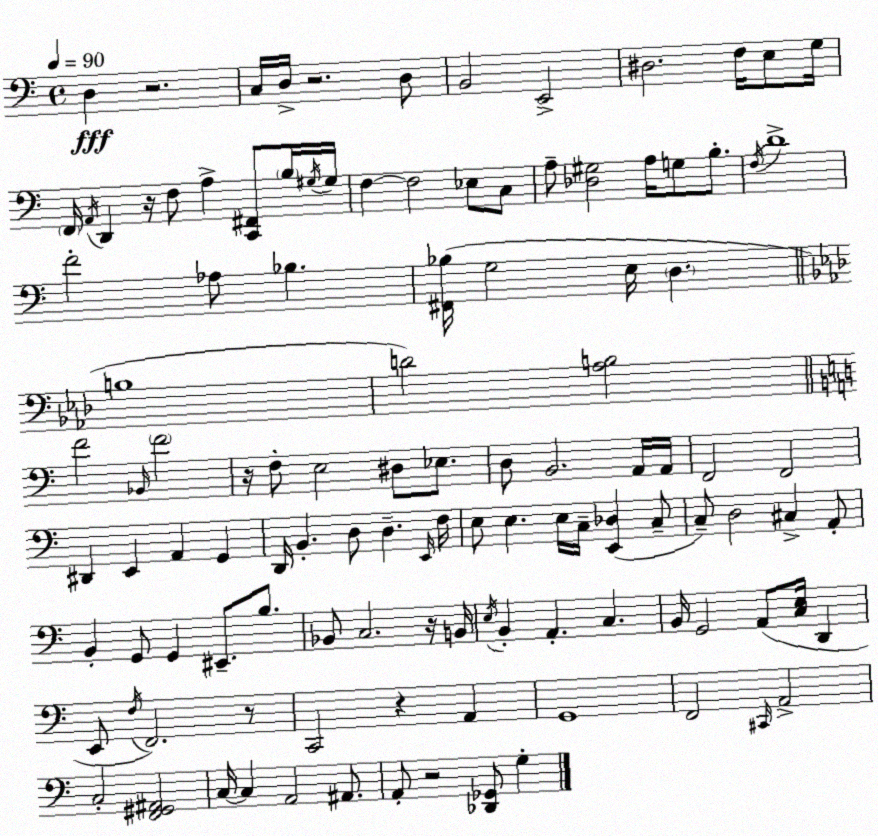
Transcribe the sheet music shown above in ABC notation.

X:1
T:
M:C
L:1/8
Q:1/4=90
K:C clef=bass
!fff!D,2 z6 | C,/2 !accent!D,/2 z6 D, | B,,4 !accent!E,,4 | ^D,6 F,/2 E, G,/2 |
F,,/2 {/A,,/2} D,,2 z/2 F, !accent!A,2 [C,,^F,,] B,/2 {/^G,/2} ^G,/2 | F,2- F,4 _E, C, | !tenuto!A, [_D,^G,]4 A,/2 =G, .B,3/2 | {/F,/2} !accent!D8 |
.F4 _A, _B,3 | ([^F,,_B,]/2 G,4 E,/2 D,3 ||
K:Ab clef=bass
=B,8 | =D4) [A,=B,]4 ||
K:C clef=bass
F4 {_B,,/2} F4 | z/2 .F, E,4 ^D, _E,3/2 | D, B,,6 A,,/2 A,,/2 | F,,4 F,,4 |
^D,,2 E,,2 A,,2 G,,2 | D,,/2 .B,,3 D, !tenuto!D,3 {E,,/2} F,/2 | E, E,3 E,/2 !tenuto!C,/2 ([E,,_D,]2 !tenuto!C, | !tenuto!C,) D,4 !accent!^C,2 .A,, |
.B,,2 G,, G,,2 !tenuto!^E,,3/2 B,3/2 | _B,, C,6 z/2 =B,,/2 | {/E,/2} .B,,2 .A,,3 C,3 | B,,/2 G,,4 (A,, [C,E,]/2 D,,2 |
E,, {/F,/2} F,,6) z | C,,4 z2 A,,2 | G,,8 | F,,4 {^C,,/2} !accent!A,,4 |
.C,4 [F,,^G,,^A,,]4 | C,/2- C,2 A,,4 ^A,,3/2 | .A,, z4 [_D,,_G,,] .=G,2 |]